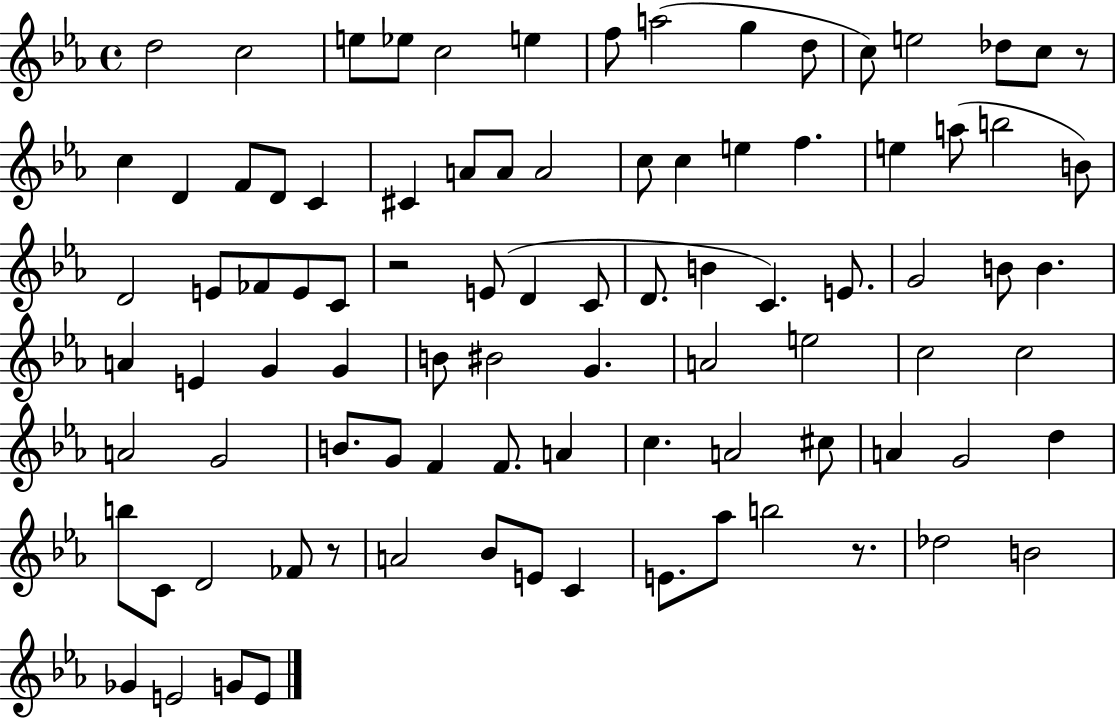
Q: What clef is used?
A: treble